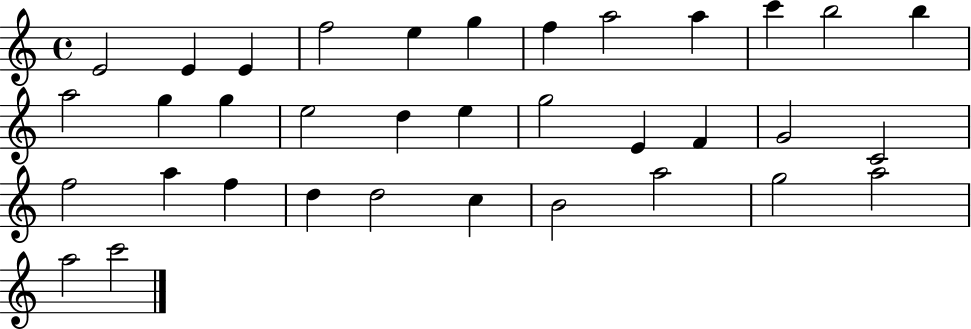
E4/h E4/q E4/q F5/h E5/q G5/q F5/q A5/h A5/q C6/q B5/h B5/q A5/h G5/q G5/q E5/h D5/q E5/q G5/h E4/q F4/q G4/h C4/h F5/h A5/q F5/q D5/q D5/h C5/q B4/h A5/h G5/h A5/h A5/h C6/h